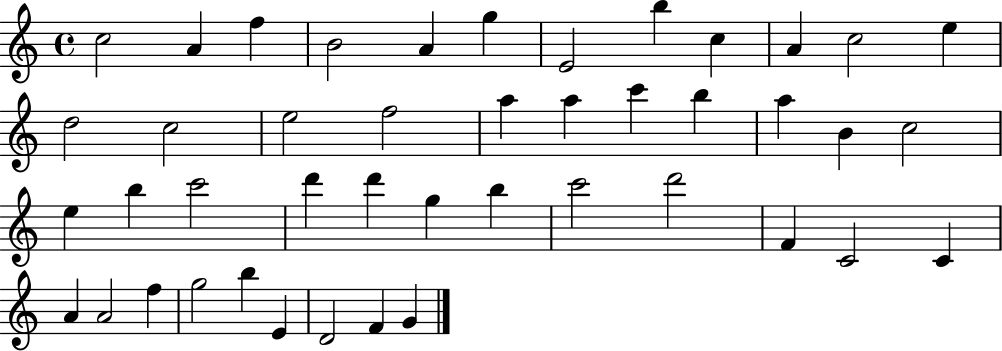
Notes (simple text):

C5/h A4/q F5/q B4/h A4/q G5/q E4/h B5/q C5/q A4/q C5/h E5/q D5/h C5/h E5/h F5/h A5/q A5/q C6/q B5/q A5/q B4/q C5/h E5/q B5/q C6/h D6/q D6/q G5/q B5/q C6/h D6/h F4/q C4/h C4/q A4/q A4/h F5/q G5/h B5/q E4/q D4/h F4/q G4/q